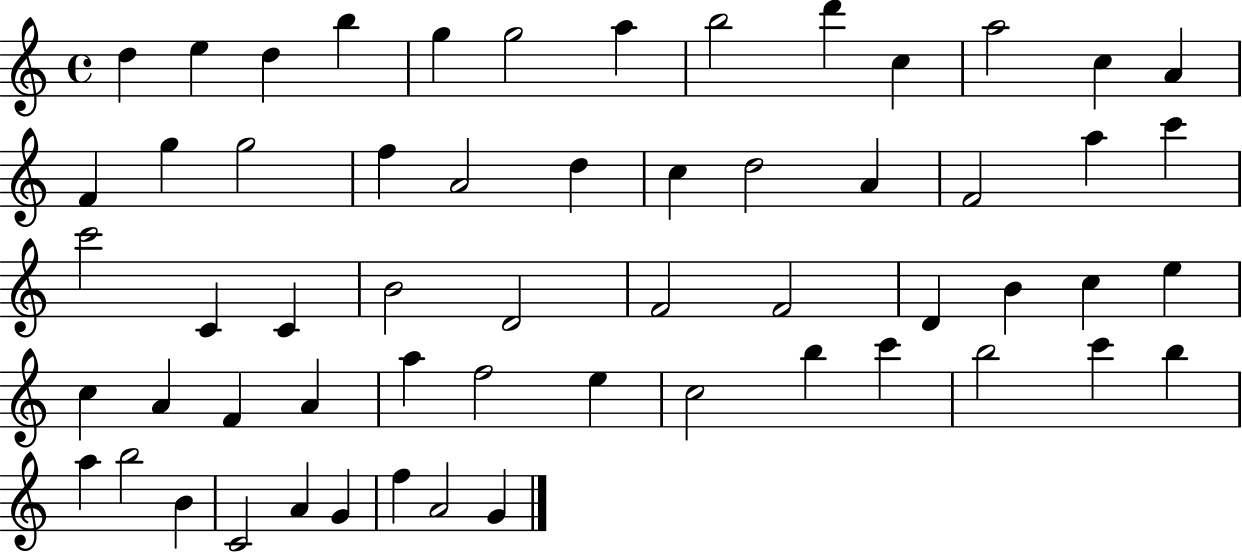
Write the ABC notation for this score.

X:1
T:
M:C
L:1/8
K:C
d2 e2 d2 b2 | g2 g4 a2 | b4 d'2 c2 | a4 c2 A2 |
F2 g2 g4 | f2 A4 d2 | c2 d4 A2 | F4 a2 c'2 |
c'4 C2 C2 | B4 D4 | F4 F4 | D2 B2 c2 e2 |
c2 A2 F2 A2 | a2 f4 e2 | c4 b2 c'2 | b4 c'2 b2 |
a2 b4 B2 | C4 A2 G2 | f2 A4 G2 |]